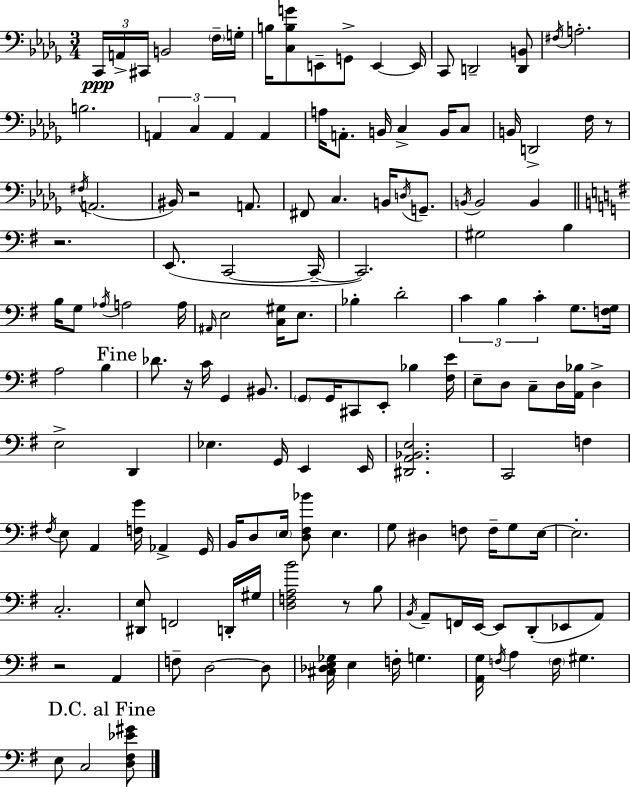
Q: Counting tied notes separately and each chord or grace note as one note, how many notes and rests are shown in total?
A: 147